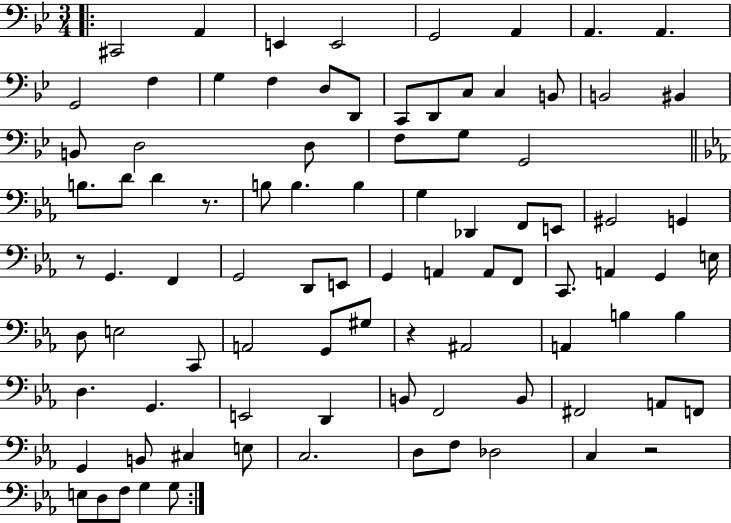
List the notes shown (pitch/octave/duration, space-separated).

C#2/h A2/q E2/q E2/h G2/h A2/q A2/q. A2/q. G2/h F3/q G3/q F3/q D3/e D2/e C2/e D2/e C3/e C3/q B2/e B2/h B#2/q B2/e D3/h D3/e F3/e G3/e G2/h B3/e. D4/e D4/q R/e. B3/e B3/q. B3/q G3/q Db2/q F2/e E2/e G#2/h G2/q R/e G2/q. F2/q G2/h D2/e E2/e G2/q A2/q A2/e F2/e C2/e. A2/q G2/q E3/s D3/e E3/h C2/e A2/h G2/e G#3/e R/q A#2/h A2/q B3/q B3/q D3/q. G2/q. E2/h D2/q B2/e F2/h B2/e F#2/h A2/e F2/e G2/q B2/e C#3/q E3/e C3/h. D3/e F3/e Db3/h C3/q R/h E3/e D3/e F3/e G3/q G3/e